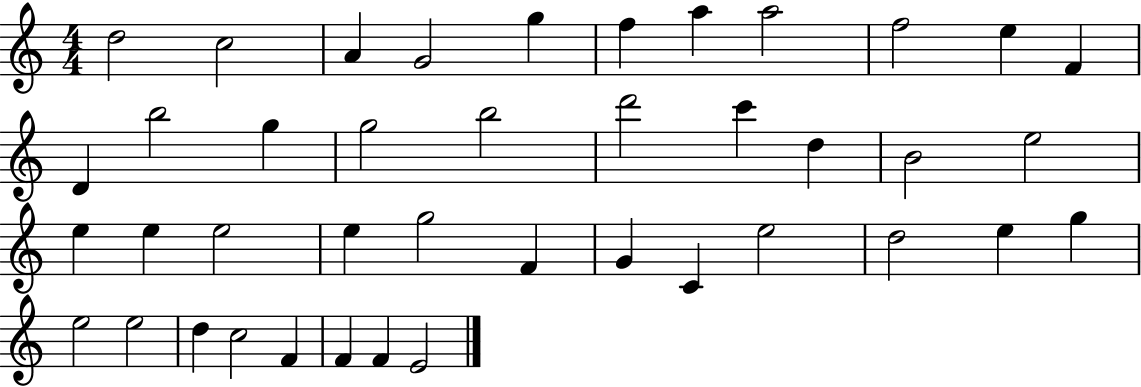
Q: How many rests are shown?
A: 0